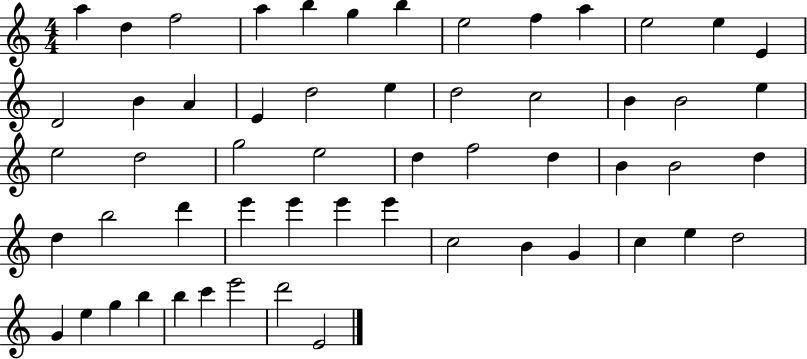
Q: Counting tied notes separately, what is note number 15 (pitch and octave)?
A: B4